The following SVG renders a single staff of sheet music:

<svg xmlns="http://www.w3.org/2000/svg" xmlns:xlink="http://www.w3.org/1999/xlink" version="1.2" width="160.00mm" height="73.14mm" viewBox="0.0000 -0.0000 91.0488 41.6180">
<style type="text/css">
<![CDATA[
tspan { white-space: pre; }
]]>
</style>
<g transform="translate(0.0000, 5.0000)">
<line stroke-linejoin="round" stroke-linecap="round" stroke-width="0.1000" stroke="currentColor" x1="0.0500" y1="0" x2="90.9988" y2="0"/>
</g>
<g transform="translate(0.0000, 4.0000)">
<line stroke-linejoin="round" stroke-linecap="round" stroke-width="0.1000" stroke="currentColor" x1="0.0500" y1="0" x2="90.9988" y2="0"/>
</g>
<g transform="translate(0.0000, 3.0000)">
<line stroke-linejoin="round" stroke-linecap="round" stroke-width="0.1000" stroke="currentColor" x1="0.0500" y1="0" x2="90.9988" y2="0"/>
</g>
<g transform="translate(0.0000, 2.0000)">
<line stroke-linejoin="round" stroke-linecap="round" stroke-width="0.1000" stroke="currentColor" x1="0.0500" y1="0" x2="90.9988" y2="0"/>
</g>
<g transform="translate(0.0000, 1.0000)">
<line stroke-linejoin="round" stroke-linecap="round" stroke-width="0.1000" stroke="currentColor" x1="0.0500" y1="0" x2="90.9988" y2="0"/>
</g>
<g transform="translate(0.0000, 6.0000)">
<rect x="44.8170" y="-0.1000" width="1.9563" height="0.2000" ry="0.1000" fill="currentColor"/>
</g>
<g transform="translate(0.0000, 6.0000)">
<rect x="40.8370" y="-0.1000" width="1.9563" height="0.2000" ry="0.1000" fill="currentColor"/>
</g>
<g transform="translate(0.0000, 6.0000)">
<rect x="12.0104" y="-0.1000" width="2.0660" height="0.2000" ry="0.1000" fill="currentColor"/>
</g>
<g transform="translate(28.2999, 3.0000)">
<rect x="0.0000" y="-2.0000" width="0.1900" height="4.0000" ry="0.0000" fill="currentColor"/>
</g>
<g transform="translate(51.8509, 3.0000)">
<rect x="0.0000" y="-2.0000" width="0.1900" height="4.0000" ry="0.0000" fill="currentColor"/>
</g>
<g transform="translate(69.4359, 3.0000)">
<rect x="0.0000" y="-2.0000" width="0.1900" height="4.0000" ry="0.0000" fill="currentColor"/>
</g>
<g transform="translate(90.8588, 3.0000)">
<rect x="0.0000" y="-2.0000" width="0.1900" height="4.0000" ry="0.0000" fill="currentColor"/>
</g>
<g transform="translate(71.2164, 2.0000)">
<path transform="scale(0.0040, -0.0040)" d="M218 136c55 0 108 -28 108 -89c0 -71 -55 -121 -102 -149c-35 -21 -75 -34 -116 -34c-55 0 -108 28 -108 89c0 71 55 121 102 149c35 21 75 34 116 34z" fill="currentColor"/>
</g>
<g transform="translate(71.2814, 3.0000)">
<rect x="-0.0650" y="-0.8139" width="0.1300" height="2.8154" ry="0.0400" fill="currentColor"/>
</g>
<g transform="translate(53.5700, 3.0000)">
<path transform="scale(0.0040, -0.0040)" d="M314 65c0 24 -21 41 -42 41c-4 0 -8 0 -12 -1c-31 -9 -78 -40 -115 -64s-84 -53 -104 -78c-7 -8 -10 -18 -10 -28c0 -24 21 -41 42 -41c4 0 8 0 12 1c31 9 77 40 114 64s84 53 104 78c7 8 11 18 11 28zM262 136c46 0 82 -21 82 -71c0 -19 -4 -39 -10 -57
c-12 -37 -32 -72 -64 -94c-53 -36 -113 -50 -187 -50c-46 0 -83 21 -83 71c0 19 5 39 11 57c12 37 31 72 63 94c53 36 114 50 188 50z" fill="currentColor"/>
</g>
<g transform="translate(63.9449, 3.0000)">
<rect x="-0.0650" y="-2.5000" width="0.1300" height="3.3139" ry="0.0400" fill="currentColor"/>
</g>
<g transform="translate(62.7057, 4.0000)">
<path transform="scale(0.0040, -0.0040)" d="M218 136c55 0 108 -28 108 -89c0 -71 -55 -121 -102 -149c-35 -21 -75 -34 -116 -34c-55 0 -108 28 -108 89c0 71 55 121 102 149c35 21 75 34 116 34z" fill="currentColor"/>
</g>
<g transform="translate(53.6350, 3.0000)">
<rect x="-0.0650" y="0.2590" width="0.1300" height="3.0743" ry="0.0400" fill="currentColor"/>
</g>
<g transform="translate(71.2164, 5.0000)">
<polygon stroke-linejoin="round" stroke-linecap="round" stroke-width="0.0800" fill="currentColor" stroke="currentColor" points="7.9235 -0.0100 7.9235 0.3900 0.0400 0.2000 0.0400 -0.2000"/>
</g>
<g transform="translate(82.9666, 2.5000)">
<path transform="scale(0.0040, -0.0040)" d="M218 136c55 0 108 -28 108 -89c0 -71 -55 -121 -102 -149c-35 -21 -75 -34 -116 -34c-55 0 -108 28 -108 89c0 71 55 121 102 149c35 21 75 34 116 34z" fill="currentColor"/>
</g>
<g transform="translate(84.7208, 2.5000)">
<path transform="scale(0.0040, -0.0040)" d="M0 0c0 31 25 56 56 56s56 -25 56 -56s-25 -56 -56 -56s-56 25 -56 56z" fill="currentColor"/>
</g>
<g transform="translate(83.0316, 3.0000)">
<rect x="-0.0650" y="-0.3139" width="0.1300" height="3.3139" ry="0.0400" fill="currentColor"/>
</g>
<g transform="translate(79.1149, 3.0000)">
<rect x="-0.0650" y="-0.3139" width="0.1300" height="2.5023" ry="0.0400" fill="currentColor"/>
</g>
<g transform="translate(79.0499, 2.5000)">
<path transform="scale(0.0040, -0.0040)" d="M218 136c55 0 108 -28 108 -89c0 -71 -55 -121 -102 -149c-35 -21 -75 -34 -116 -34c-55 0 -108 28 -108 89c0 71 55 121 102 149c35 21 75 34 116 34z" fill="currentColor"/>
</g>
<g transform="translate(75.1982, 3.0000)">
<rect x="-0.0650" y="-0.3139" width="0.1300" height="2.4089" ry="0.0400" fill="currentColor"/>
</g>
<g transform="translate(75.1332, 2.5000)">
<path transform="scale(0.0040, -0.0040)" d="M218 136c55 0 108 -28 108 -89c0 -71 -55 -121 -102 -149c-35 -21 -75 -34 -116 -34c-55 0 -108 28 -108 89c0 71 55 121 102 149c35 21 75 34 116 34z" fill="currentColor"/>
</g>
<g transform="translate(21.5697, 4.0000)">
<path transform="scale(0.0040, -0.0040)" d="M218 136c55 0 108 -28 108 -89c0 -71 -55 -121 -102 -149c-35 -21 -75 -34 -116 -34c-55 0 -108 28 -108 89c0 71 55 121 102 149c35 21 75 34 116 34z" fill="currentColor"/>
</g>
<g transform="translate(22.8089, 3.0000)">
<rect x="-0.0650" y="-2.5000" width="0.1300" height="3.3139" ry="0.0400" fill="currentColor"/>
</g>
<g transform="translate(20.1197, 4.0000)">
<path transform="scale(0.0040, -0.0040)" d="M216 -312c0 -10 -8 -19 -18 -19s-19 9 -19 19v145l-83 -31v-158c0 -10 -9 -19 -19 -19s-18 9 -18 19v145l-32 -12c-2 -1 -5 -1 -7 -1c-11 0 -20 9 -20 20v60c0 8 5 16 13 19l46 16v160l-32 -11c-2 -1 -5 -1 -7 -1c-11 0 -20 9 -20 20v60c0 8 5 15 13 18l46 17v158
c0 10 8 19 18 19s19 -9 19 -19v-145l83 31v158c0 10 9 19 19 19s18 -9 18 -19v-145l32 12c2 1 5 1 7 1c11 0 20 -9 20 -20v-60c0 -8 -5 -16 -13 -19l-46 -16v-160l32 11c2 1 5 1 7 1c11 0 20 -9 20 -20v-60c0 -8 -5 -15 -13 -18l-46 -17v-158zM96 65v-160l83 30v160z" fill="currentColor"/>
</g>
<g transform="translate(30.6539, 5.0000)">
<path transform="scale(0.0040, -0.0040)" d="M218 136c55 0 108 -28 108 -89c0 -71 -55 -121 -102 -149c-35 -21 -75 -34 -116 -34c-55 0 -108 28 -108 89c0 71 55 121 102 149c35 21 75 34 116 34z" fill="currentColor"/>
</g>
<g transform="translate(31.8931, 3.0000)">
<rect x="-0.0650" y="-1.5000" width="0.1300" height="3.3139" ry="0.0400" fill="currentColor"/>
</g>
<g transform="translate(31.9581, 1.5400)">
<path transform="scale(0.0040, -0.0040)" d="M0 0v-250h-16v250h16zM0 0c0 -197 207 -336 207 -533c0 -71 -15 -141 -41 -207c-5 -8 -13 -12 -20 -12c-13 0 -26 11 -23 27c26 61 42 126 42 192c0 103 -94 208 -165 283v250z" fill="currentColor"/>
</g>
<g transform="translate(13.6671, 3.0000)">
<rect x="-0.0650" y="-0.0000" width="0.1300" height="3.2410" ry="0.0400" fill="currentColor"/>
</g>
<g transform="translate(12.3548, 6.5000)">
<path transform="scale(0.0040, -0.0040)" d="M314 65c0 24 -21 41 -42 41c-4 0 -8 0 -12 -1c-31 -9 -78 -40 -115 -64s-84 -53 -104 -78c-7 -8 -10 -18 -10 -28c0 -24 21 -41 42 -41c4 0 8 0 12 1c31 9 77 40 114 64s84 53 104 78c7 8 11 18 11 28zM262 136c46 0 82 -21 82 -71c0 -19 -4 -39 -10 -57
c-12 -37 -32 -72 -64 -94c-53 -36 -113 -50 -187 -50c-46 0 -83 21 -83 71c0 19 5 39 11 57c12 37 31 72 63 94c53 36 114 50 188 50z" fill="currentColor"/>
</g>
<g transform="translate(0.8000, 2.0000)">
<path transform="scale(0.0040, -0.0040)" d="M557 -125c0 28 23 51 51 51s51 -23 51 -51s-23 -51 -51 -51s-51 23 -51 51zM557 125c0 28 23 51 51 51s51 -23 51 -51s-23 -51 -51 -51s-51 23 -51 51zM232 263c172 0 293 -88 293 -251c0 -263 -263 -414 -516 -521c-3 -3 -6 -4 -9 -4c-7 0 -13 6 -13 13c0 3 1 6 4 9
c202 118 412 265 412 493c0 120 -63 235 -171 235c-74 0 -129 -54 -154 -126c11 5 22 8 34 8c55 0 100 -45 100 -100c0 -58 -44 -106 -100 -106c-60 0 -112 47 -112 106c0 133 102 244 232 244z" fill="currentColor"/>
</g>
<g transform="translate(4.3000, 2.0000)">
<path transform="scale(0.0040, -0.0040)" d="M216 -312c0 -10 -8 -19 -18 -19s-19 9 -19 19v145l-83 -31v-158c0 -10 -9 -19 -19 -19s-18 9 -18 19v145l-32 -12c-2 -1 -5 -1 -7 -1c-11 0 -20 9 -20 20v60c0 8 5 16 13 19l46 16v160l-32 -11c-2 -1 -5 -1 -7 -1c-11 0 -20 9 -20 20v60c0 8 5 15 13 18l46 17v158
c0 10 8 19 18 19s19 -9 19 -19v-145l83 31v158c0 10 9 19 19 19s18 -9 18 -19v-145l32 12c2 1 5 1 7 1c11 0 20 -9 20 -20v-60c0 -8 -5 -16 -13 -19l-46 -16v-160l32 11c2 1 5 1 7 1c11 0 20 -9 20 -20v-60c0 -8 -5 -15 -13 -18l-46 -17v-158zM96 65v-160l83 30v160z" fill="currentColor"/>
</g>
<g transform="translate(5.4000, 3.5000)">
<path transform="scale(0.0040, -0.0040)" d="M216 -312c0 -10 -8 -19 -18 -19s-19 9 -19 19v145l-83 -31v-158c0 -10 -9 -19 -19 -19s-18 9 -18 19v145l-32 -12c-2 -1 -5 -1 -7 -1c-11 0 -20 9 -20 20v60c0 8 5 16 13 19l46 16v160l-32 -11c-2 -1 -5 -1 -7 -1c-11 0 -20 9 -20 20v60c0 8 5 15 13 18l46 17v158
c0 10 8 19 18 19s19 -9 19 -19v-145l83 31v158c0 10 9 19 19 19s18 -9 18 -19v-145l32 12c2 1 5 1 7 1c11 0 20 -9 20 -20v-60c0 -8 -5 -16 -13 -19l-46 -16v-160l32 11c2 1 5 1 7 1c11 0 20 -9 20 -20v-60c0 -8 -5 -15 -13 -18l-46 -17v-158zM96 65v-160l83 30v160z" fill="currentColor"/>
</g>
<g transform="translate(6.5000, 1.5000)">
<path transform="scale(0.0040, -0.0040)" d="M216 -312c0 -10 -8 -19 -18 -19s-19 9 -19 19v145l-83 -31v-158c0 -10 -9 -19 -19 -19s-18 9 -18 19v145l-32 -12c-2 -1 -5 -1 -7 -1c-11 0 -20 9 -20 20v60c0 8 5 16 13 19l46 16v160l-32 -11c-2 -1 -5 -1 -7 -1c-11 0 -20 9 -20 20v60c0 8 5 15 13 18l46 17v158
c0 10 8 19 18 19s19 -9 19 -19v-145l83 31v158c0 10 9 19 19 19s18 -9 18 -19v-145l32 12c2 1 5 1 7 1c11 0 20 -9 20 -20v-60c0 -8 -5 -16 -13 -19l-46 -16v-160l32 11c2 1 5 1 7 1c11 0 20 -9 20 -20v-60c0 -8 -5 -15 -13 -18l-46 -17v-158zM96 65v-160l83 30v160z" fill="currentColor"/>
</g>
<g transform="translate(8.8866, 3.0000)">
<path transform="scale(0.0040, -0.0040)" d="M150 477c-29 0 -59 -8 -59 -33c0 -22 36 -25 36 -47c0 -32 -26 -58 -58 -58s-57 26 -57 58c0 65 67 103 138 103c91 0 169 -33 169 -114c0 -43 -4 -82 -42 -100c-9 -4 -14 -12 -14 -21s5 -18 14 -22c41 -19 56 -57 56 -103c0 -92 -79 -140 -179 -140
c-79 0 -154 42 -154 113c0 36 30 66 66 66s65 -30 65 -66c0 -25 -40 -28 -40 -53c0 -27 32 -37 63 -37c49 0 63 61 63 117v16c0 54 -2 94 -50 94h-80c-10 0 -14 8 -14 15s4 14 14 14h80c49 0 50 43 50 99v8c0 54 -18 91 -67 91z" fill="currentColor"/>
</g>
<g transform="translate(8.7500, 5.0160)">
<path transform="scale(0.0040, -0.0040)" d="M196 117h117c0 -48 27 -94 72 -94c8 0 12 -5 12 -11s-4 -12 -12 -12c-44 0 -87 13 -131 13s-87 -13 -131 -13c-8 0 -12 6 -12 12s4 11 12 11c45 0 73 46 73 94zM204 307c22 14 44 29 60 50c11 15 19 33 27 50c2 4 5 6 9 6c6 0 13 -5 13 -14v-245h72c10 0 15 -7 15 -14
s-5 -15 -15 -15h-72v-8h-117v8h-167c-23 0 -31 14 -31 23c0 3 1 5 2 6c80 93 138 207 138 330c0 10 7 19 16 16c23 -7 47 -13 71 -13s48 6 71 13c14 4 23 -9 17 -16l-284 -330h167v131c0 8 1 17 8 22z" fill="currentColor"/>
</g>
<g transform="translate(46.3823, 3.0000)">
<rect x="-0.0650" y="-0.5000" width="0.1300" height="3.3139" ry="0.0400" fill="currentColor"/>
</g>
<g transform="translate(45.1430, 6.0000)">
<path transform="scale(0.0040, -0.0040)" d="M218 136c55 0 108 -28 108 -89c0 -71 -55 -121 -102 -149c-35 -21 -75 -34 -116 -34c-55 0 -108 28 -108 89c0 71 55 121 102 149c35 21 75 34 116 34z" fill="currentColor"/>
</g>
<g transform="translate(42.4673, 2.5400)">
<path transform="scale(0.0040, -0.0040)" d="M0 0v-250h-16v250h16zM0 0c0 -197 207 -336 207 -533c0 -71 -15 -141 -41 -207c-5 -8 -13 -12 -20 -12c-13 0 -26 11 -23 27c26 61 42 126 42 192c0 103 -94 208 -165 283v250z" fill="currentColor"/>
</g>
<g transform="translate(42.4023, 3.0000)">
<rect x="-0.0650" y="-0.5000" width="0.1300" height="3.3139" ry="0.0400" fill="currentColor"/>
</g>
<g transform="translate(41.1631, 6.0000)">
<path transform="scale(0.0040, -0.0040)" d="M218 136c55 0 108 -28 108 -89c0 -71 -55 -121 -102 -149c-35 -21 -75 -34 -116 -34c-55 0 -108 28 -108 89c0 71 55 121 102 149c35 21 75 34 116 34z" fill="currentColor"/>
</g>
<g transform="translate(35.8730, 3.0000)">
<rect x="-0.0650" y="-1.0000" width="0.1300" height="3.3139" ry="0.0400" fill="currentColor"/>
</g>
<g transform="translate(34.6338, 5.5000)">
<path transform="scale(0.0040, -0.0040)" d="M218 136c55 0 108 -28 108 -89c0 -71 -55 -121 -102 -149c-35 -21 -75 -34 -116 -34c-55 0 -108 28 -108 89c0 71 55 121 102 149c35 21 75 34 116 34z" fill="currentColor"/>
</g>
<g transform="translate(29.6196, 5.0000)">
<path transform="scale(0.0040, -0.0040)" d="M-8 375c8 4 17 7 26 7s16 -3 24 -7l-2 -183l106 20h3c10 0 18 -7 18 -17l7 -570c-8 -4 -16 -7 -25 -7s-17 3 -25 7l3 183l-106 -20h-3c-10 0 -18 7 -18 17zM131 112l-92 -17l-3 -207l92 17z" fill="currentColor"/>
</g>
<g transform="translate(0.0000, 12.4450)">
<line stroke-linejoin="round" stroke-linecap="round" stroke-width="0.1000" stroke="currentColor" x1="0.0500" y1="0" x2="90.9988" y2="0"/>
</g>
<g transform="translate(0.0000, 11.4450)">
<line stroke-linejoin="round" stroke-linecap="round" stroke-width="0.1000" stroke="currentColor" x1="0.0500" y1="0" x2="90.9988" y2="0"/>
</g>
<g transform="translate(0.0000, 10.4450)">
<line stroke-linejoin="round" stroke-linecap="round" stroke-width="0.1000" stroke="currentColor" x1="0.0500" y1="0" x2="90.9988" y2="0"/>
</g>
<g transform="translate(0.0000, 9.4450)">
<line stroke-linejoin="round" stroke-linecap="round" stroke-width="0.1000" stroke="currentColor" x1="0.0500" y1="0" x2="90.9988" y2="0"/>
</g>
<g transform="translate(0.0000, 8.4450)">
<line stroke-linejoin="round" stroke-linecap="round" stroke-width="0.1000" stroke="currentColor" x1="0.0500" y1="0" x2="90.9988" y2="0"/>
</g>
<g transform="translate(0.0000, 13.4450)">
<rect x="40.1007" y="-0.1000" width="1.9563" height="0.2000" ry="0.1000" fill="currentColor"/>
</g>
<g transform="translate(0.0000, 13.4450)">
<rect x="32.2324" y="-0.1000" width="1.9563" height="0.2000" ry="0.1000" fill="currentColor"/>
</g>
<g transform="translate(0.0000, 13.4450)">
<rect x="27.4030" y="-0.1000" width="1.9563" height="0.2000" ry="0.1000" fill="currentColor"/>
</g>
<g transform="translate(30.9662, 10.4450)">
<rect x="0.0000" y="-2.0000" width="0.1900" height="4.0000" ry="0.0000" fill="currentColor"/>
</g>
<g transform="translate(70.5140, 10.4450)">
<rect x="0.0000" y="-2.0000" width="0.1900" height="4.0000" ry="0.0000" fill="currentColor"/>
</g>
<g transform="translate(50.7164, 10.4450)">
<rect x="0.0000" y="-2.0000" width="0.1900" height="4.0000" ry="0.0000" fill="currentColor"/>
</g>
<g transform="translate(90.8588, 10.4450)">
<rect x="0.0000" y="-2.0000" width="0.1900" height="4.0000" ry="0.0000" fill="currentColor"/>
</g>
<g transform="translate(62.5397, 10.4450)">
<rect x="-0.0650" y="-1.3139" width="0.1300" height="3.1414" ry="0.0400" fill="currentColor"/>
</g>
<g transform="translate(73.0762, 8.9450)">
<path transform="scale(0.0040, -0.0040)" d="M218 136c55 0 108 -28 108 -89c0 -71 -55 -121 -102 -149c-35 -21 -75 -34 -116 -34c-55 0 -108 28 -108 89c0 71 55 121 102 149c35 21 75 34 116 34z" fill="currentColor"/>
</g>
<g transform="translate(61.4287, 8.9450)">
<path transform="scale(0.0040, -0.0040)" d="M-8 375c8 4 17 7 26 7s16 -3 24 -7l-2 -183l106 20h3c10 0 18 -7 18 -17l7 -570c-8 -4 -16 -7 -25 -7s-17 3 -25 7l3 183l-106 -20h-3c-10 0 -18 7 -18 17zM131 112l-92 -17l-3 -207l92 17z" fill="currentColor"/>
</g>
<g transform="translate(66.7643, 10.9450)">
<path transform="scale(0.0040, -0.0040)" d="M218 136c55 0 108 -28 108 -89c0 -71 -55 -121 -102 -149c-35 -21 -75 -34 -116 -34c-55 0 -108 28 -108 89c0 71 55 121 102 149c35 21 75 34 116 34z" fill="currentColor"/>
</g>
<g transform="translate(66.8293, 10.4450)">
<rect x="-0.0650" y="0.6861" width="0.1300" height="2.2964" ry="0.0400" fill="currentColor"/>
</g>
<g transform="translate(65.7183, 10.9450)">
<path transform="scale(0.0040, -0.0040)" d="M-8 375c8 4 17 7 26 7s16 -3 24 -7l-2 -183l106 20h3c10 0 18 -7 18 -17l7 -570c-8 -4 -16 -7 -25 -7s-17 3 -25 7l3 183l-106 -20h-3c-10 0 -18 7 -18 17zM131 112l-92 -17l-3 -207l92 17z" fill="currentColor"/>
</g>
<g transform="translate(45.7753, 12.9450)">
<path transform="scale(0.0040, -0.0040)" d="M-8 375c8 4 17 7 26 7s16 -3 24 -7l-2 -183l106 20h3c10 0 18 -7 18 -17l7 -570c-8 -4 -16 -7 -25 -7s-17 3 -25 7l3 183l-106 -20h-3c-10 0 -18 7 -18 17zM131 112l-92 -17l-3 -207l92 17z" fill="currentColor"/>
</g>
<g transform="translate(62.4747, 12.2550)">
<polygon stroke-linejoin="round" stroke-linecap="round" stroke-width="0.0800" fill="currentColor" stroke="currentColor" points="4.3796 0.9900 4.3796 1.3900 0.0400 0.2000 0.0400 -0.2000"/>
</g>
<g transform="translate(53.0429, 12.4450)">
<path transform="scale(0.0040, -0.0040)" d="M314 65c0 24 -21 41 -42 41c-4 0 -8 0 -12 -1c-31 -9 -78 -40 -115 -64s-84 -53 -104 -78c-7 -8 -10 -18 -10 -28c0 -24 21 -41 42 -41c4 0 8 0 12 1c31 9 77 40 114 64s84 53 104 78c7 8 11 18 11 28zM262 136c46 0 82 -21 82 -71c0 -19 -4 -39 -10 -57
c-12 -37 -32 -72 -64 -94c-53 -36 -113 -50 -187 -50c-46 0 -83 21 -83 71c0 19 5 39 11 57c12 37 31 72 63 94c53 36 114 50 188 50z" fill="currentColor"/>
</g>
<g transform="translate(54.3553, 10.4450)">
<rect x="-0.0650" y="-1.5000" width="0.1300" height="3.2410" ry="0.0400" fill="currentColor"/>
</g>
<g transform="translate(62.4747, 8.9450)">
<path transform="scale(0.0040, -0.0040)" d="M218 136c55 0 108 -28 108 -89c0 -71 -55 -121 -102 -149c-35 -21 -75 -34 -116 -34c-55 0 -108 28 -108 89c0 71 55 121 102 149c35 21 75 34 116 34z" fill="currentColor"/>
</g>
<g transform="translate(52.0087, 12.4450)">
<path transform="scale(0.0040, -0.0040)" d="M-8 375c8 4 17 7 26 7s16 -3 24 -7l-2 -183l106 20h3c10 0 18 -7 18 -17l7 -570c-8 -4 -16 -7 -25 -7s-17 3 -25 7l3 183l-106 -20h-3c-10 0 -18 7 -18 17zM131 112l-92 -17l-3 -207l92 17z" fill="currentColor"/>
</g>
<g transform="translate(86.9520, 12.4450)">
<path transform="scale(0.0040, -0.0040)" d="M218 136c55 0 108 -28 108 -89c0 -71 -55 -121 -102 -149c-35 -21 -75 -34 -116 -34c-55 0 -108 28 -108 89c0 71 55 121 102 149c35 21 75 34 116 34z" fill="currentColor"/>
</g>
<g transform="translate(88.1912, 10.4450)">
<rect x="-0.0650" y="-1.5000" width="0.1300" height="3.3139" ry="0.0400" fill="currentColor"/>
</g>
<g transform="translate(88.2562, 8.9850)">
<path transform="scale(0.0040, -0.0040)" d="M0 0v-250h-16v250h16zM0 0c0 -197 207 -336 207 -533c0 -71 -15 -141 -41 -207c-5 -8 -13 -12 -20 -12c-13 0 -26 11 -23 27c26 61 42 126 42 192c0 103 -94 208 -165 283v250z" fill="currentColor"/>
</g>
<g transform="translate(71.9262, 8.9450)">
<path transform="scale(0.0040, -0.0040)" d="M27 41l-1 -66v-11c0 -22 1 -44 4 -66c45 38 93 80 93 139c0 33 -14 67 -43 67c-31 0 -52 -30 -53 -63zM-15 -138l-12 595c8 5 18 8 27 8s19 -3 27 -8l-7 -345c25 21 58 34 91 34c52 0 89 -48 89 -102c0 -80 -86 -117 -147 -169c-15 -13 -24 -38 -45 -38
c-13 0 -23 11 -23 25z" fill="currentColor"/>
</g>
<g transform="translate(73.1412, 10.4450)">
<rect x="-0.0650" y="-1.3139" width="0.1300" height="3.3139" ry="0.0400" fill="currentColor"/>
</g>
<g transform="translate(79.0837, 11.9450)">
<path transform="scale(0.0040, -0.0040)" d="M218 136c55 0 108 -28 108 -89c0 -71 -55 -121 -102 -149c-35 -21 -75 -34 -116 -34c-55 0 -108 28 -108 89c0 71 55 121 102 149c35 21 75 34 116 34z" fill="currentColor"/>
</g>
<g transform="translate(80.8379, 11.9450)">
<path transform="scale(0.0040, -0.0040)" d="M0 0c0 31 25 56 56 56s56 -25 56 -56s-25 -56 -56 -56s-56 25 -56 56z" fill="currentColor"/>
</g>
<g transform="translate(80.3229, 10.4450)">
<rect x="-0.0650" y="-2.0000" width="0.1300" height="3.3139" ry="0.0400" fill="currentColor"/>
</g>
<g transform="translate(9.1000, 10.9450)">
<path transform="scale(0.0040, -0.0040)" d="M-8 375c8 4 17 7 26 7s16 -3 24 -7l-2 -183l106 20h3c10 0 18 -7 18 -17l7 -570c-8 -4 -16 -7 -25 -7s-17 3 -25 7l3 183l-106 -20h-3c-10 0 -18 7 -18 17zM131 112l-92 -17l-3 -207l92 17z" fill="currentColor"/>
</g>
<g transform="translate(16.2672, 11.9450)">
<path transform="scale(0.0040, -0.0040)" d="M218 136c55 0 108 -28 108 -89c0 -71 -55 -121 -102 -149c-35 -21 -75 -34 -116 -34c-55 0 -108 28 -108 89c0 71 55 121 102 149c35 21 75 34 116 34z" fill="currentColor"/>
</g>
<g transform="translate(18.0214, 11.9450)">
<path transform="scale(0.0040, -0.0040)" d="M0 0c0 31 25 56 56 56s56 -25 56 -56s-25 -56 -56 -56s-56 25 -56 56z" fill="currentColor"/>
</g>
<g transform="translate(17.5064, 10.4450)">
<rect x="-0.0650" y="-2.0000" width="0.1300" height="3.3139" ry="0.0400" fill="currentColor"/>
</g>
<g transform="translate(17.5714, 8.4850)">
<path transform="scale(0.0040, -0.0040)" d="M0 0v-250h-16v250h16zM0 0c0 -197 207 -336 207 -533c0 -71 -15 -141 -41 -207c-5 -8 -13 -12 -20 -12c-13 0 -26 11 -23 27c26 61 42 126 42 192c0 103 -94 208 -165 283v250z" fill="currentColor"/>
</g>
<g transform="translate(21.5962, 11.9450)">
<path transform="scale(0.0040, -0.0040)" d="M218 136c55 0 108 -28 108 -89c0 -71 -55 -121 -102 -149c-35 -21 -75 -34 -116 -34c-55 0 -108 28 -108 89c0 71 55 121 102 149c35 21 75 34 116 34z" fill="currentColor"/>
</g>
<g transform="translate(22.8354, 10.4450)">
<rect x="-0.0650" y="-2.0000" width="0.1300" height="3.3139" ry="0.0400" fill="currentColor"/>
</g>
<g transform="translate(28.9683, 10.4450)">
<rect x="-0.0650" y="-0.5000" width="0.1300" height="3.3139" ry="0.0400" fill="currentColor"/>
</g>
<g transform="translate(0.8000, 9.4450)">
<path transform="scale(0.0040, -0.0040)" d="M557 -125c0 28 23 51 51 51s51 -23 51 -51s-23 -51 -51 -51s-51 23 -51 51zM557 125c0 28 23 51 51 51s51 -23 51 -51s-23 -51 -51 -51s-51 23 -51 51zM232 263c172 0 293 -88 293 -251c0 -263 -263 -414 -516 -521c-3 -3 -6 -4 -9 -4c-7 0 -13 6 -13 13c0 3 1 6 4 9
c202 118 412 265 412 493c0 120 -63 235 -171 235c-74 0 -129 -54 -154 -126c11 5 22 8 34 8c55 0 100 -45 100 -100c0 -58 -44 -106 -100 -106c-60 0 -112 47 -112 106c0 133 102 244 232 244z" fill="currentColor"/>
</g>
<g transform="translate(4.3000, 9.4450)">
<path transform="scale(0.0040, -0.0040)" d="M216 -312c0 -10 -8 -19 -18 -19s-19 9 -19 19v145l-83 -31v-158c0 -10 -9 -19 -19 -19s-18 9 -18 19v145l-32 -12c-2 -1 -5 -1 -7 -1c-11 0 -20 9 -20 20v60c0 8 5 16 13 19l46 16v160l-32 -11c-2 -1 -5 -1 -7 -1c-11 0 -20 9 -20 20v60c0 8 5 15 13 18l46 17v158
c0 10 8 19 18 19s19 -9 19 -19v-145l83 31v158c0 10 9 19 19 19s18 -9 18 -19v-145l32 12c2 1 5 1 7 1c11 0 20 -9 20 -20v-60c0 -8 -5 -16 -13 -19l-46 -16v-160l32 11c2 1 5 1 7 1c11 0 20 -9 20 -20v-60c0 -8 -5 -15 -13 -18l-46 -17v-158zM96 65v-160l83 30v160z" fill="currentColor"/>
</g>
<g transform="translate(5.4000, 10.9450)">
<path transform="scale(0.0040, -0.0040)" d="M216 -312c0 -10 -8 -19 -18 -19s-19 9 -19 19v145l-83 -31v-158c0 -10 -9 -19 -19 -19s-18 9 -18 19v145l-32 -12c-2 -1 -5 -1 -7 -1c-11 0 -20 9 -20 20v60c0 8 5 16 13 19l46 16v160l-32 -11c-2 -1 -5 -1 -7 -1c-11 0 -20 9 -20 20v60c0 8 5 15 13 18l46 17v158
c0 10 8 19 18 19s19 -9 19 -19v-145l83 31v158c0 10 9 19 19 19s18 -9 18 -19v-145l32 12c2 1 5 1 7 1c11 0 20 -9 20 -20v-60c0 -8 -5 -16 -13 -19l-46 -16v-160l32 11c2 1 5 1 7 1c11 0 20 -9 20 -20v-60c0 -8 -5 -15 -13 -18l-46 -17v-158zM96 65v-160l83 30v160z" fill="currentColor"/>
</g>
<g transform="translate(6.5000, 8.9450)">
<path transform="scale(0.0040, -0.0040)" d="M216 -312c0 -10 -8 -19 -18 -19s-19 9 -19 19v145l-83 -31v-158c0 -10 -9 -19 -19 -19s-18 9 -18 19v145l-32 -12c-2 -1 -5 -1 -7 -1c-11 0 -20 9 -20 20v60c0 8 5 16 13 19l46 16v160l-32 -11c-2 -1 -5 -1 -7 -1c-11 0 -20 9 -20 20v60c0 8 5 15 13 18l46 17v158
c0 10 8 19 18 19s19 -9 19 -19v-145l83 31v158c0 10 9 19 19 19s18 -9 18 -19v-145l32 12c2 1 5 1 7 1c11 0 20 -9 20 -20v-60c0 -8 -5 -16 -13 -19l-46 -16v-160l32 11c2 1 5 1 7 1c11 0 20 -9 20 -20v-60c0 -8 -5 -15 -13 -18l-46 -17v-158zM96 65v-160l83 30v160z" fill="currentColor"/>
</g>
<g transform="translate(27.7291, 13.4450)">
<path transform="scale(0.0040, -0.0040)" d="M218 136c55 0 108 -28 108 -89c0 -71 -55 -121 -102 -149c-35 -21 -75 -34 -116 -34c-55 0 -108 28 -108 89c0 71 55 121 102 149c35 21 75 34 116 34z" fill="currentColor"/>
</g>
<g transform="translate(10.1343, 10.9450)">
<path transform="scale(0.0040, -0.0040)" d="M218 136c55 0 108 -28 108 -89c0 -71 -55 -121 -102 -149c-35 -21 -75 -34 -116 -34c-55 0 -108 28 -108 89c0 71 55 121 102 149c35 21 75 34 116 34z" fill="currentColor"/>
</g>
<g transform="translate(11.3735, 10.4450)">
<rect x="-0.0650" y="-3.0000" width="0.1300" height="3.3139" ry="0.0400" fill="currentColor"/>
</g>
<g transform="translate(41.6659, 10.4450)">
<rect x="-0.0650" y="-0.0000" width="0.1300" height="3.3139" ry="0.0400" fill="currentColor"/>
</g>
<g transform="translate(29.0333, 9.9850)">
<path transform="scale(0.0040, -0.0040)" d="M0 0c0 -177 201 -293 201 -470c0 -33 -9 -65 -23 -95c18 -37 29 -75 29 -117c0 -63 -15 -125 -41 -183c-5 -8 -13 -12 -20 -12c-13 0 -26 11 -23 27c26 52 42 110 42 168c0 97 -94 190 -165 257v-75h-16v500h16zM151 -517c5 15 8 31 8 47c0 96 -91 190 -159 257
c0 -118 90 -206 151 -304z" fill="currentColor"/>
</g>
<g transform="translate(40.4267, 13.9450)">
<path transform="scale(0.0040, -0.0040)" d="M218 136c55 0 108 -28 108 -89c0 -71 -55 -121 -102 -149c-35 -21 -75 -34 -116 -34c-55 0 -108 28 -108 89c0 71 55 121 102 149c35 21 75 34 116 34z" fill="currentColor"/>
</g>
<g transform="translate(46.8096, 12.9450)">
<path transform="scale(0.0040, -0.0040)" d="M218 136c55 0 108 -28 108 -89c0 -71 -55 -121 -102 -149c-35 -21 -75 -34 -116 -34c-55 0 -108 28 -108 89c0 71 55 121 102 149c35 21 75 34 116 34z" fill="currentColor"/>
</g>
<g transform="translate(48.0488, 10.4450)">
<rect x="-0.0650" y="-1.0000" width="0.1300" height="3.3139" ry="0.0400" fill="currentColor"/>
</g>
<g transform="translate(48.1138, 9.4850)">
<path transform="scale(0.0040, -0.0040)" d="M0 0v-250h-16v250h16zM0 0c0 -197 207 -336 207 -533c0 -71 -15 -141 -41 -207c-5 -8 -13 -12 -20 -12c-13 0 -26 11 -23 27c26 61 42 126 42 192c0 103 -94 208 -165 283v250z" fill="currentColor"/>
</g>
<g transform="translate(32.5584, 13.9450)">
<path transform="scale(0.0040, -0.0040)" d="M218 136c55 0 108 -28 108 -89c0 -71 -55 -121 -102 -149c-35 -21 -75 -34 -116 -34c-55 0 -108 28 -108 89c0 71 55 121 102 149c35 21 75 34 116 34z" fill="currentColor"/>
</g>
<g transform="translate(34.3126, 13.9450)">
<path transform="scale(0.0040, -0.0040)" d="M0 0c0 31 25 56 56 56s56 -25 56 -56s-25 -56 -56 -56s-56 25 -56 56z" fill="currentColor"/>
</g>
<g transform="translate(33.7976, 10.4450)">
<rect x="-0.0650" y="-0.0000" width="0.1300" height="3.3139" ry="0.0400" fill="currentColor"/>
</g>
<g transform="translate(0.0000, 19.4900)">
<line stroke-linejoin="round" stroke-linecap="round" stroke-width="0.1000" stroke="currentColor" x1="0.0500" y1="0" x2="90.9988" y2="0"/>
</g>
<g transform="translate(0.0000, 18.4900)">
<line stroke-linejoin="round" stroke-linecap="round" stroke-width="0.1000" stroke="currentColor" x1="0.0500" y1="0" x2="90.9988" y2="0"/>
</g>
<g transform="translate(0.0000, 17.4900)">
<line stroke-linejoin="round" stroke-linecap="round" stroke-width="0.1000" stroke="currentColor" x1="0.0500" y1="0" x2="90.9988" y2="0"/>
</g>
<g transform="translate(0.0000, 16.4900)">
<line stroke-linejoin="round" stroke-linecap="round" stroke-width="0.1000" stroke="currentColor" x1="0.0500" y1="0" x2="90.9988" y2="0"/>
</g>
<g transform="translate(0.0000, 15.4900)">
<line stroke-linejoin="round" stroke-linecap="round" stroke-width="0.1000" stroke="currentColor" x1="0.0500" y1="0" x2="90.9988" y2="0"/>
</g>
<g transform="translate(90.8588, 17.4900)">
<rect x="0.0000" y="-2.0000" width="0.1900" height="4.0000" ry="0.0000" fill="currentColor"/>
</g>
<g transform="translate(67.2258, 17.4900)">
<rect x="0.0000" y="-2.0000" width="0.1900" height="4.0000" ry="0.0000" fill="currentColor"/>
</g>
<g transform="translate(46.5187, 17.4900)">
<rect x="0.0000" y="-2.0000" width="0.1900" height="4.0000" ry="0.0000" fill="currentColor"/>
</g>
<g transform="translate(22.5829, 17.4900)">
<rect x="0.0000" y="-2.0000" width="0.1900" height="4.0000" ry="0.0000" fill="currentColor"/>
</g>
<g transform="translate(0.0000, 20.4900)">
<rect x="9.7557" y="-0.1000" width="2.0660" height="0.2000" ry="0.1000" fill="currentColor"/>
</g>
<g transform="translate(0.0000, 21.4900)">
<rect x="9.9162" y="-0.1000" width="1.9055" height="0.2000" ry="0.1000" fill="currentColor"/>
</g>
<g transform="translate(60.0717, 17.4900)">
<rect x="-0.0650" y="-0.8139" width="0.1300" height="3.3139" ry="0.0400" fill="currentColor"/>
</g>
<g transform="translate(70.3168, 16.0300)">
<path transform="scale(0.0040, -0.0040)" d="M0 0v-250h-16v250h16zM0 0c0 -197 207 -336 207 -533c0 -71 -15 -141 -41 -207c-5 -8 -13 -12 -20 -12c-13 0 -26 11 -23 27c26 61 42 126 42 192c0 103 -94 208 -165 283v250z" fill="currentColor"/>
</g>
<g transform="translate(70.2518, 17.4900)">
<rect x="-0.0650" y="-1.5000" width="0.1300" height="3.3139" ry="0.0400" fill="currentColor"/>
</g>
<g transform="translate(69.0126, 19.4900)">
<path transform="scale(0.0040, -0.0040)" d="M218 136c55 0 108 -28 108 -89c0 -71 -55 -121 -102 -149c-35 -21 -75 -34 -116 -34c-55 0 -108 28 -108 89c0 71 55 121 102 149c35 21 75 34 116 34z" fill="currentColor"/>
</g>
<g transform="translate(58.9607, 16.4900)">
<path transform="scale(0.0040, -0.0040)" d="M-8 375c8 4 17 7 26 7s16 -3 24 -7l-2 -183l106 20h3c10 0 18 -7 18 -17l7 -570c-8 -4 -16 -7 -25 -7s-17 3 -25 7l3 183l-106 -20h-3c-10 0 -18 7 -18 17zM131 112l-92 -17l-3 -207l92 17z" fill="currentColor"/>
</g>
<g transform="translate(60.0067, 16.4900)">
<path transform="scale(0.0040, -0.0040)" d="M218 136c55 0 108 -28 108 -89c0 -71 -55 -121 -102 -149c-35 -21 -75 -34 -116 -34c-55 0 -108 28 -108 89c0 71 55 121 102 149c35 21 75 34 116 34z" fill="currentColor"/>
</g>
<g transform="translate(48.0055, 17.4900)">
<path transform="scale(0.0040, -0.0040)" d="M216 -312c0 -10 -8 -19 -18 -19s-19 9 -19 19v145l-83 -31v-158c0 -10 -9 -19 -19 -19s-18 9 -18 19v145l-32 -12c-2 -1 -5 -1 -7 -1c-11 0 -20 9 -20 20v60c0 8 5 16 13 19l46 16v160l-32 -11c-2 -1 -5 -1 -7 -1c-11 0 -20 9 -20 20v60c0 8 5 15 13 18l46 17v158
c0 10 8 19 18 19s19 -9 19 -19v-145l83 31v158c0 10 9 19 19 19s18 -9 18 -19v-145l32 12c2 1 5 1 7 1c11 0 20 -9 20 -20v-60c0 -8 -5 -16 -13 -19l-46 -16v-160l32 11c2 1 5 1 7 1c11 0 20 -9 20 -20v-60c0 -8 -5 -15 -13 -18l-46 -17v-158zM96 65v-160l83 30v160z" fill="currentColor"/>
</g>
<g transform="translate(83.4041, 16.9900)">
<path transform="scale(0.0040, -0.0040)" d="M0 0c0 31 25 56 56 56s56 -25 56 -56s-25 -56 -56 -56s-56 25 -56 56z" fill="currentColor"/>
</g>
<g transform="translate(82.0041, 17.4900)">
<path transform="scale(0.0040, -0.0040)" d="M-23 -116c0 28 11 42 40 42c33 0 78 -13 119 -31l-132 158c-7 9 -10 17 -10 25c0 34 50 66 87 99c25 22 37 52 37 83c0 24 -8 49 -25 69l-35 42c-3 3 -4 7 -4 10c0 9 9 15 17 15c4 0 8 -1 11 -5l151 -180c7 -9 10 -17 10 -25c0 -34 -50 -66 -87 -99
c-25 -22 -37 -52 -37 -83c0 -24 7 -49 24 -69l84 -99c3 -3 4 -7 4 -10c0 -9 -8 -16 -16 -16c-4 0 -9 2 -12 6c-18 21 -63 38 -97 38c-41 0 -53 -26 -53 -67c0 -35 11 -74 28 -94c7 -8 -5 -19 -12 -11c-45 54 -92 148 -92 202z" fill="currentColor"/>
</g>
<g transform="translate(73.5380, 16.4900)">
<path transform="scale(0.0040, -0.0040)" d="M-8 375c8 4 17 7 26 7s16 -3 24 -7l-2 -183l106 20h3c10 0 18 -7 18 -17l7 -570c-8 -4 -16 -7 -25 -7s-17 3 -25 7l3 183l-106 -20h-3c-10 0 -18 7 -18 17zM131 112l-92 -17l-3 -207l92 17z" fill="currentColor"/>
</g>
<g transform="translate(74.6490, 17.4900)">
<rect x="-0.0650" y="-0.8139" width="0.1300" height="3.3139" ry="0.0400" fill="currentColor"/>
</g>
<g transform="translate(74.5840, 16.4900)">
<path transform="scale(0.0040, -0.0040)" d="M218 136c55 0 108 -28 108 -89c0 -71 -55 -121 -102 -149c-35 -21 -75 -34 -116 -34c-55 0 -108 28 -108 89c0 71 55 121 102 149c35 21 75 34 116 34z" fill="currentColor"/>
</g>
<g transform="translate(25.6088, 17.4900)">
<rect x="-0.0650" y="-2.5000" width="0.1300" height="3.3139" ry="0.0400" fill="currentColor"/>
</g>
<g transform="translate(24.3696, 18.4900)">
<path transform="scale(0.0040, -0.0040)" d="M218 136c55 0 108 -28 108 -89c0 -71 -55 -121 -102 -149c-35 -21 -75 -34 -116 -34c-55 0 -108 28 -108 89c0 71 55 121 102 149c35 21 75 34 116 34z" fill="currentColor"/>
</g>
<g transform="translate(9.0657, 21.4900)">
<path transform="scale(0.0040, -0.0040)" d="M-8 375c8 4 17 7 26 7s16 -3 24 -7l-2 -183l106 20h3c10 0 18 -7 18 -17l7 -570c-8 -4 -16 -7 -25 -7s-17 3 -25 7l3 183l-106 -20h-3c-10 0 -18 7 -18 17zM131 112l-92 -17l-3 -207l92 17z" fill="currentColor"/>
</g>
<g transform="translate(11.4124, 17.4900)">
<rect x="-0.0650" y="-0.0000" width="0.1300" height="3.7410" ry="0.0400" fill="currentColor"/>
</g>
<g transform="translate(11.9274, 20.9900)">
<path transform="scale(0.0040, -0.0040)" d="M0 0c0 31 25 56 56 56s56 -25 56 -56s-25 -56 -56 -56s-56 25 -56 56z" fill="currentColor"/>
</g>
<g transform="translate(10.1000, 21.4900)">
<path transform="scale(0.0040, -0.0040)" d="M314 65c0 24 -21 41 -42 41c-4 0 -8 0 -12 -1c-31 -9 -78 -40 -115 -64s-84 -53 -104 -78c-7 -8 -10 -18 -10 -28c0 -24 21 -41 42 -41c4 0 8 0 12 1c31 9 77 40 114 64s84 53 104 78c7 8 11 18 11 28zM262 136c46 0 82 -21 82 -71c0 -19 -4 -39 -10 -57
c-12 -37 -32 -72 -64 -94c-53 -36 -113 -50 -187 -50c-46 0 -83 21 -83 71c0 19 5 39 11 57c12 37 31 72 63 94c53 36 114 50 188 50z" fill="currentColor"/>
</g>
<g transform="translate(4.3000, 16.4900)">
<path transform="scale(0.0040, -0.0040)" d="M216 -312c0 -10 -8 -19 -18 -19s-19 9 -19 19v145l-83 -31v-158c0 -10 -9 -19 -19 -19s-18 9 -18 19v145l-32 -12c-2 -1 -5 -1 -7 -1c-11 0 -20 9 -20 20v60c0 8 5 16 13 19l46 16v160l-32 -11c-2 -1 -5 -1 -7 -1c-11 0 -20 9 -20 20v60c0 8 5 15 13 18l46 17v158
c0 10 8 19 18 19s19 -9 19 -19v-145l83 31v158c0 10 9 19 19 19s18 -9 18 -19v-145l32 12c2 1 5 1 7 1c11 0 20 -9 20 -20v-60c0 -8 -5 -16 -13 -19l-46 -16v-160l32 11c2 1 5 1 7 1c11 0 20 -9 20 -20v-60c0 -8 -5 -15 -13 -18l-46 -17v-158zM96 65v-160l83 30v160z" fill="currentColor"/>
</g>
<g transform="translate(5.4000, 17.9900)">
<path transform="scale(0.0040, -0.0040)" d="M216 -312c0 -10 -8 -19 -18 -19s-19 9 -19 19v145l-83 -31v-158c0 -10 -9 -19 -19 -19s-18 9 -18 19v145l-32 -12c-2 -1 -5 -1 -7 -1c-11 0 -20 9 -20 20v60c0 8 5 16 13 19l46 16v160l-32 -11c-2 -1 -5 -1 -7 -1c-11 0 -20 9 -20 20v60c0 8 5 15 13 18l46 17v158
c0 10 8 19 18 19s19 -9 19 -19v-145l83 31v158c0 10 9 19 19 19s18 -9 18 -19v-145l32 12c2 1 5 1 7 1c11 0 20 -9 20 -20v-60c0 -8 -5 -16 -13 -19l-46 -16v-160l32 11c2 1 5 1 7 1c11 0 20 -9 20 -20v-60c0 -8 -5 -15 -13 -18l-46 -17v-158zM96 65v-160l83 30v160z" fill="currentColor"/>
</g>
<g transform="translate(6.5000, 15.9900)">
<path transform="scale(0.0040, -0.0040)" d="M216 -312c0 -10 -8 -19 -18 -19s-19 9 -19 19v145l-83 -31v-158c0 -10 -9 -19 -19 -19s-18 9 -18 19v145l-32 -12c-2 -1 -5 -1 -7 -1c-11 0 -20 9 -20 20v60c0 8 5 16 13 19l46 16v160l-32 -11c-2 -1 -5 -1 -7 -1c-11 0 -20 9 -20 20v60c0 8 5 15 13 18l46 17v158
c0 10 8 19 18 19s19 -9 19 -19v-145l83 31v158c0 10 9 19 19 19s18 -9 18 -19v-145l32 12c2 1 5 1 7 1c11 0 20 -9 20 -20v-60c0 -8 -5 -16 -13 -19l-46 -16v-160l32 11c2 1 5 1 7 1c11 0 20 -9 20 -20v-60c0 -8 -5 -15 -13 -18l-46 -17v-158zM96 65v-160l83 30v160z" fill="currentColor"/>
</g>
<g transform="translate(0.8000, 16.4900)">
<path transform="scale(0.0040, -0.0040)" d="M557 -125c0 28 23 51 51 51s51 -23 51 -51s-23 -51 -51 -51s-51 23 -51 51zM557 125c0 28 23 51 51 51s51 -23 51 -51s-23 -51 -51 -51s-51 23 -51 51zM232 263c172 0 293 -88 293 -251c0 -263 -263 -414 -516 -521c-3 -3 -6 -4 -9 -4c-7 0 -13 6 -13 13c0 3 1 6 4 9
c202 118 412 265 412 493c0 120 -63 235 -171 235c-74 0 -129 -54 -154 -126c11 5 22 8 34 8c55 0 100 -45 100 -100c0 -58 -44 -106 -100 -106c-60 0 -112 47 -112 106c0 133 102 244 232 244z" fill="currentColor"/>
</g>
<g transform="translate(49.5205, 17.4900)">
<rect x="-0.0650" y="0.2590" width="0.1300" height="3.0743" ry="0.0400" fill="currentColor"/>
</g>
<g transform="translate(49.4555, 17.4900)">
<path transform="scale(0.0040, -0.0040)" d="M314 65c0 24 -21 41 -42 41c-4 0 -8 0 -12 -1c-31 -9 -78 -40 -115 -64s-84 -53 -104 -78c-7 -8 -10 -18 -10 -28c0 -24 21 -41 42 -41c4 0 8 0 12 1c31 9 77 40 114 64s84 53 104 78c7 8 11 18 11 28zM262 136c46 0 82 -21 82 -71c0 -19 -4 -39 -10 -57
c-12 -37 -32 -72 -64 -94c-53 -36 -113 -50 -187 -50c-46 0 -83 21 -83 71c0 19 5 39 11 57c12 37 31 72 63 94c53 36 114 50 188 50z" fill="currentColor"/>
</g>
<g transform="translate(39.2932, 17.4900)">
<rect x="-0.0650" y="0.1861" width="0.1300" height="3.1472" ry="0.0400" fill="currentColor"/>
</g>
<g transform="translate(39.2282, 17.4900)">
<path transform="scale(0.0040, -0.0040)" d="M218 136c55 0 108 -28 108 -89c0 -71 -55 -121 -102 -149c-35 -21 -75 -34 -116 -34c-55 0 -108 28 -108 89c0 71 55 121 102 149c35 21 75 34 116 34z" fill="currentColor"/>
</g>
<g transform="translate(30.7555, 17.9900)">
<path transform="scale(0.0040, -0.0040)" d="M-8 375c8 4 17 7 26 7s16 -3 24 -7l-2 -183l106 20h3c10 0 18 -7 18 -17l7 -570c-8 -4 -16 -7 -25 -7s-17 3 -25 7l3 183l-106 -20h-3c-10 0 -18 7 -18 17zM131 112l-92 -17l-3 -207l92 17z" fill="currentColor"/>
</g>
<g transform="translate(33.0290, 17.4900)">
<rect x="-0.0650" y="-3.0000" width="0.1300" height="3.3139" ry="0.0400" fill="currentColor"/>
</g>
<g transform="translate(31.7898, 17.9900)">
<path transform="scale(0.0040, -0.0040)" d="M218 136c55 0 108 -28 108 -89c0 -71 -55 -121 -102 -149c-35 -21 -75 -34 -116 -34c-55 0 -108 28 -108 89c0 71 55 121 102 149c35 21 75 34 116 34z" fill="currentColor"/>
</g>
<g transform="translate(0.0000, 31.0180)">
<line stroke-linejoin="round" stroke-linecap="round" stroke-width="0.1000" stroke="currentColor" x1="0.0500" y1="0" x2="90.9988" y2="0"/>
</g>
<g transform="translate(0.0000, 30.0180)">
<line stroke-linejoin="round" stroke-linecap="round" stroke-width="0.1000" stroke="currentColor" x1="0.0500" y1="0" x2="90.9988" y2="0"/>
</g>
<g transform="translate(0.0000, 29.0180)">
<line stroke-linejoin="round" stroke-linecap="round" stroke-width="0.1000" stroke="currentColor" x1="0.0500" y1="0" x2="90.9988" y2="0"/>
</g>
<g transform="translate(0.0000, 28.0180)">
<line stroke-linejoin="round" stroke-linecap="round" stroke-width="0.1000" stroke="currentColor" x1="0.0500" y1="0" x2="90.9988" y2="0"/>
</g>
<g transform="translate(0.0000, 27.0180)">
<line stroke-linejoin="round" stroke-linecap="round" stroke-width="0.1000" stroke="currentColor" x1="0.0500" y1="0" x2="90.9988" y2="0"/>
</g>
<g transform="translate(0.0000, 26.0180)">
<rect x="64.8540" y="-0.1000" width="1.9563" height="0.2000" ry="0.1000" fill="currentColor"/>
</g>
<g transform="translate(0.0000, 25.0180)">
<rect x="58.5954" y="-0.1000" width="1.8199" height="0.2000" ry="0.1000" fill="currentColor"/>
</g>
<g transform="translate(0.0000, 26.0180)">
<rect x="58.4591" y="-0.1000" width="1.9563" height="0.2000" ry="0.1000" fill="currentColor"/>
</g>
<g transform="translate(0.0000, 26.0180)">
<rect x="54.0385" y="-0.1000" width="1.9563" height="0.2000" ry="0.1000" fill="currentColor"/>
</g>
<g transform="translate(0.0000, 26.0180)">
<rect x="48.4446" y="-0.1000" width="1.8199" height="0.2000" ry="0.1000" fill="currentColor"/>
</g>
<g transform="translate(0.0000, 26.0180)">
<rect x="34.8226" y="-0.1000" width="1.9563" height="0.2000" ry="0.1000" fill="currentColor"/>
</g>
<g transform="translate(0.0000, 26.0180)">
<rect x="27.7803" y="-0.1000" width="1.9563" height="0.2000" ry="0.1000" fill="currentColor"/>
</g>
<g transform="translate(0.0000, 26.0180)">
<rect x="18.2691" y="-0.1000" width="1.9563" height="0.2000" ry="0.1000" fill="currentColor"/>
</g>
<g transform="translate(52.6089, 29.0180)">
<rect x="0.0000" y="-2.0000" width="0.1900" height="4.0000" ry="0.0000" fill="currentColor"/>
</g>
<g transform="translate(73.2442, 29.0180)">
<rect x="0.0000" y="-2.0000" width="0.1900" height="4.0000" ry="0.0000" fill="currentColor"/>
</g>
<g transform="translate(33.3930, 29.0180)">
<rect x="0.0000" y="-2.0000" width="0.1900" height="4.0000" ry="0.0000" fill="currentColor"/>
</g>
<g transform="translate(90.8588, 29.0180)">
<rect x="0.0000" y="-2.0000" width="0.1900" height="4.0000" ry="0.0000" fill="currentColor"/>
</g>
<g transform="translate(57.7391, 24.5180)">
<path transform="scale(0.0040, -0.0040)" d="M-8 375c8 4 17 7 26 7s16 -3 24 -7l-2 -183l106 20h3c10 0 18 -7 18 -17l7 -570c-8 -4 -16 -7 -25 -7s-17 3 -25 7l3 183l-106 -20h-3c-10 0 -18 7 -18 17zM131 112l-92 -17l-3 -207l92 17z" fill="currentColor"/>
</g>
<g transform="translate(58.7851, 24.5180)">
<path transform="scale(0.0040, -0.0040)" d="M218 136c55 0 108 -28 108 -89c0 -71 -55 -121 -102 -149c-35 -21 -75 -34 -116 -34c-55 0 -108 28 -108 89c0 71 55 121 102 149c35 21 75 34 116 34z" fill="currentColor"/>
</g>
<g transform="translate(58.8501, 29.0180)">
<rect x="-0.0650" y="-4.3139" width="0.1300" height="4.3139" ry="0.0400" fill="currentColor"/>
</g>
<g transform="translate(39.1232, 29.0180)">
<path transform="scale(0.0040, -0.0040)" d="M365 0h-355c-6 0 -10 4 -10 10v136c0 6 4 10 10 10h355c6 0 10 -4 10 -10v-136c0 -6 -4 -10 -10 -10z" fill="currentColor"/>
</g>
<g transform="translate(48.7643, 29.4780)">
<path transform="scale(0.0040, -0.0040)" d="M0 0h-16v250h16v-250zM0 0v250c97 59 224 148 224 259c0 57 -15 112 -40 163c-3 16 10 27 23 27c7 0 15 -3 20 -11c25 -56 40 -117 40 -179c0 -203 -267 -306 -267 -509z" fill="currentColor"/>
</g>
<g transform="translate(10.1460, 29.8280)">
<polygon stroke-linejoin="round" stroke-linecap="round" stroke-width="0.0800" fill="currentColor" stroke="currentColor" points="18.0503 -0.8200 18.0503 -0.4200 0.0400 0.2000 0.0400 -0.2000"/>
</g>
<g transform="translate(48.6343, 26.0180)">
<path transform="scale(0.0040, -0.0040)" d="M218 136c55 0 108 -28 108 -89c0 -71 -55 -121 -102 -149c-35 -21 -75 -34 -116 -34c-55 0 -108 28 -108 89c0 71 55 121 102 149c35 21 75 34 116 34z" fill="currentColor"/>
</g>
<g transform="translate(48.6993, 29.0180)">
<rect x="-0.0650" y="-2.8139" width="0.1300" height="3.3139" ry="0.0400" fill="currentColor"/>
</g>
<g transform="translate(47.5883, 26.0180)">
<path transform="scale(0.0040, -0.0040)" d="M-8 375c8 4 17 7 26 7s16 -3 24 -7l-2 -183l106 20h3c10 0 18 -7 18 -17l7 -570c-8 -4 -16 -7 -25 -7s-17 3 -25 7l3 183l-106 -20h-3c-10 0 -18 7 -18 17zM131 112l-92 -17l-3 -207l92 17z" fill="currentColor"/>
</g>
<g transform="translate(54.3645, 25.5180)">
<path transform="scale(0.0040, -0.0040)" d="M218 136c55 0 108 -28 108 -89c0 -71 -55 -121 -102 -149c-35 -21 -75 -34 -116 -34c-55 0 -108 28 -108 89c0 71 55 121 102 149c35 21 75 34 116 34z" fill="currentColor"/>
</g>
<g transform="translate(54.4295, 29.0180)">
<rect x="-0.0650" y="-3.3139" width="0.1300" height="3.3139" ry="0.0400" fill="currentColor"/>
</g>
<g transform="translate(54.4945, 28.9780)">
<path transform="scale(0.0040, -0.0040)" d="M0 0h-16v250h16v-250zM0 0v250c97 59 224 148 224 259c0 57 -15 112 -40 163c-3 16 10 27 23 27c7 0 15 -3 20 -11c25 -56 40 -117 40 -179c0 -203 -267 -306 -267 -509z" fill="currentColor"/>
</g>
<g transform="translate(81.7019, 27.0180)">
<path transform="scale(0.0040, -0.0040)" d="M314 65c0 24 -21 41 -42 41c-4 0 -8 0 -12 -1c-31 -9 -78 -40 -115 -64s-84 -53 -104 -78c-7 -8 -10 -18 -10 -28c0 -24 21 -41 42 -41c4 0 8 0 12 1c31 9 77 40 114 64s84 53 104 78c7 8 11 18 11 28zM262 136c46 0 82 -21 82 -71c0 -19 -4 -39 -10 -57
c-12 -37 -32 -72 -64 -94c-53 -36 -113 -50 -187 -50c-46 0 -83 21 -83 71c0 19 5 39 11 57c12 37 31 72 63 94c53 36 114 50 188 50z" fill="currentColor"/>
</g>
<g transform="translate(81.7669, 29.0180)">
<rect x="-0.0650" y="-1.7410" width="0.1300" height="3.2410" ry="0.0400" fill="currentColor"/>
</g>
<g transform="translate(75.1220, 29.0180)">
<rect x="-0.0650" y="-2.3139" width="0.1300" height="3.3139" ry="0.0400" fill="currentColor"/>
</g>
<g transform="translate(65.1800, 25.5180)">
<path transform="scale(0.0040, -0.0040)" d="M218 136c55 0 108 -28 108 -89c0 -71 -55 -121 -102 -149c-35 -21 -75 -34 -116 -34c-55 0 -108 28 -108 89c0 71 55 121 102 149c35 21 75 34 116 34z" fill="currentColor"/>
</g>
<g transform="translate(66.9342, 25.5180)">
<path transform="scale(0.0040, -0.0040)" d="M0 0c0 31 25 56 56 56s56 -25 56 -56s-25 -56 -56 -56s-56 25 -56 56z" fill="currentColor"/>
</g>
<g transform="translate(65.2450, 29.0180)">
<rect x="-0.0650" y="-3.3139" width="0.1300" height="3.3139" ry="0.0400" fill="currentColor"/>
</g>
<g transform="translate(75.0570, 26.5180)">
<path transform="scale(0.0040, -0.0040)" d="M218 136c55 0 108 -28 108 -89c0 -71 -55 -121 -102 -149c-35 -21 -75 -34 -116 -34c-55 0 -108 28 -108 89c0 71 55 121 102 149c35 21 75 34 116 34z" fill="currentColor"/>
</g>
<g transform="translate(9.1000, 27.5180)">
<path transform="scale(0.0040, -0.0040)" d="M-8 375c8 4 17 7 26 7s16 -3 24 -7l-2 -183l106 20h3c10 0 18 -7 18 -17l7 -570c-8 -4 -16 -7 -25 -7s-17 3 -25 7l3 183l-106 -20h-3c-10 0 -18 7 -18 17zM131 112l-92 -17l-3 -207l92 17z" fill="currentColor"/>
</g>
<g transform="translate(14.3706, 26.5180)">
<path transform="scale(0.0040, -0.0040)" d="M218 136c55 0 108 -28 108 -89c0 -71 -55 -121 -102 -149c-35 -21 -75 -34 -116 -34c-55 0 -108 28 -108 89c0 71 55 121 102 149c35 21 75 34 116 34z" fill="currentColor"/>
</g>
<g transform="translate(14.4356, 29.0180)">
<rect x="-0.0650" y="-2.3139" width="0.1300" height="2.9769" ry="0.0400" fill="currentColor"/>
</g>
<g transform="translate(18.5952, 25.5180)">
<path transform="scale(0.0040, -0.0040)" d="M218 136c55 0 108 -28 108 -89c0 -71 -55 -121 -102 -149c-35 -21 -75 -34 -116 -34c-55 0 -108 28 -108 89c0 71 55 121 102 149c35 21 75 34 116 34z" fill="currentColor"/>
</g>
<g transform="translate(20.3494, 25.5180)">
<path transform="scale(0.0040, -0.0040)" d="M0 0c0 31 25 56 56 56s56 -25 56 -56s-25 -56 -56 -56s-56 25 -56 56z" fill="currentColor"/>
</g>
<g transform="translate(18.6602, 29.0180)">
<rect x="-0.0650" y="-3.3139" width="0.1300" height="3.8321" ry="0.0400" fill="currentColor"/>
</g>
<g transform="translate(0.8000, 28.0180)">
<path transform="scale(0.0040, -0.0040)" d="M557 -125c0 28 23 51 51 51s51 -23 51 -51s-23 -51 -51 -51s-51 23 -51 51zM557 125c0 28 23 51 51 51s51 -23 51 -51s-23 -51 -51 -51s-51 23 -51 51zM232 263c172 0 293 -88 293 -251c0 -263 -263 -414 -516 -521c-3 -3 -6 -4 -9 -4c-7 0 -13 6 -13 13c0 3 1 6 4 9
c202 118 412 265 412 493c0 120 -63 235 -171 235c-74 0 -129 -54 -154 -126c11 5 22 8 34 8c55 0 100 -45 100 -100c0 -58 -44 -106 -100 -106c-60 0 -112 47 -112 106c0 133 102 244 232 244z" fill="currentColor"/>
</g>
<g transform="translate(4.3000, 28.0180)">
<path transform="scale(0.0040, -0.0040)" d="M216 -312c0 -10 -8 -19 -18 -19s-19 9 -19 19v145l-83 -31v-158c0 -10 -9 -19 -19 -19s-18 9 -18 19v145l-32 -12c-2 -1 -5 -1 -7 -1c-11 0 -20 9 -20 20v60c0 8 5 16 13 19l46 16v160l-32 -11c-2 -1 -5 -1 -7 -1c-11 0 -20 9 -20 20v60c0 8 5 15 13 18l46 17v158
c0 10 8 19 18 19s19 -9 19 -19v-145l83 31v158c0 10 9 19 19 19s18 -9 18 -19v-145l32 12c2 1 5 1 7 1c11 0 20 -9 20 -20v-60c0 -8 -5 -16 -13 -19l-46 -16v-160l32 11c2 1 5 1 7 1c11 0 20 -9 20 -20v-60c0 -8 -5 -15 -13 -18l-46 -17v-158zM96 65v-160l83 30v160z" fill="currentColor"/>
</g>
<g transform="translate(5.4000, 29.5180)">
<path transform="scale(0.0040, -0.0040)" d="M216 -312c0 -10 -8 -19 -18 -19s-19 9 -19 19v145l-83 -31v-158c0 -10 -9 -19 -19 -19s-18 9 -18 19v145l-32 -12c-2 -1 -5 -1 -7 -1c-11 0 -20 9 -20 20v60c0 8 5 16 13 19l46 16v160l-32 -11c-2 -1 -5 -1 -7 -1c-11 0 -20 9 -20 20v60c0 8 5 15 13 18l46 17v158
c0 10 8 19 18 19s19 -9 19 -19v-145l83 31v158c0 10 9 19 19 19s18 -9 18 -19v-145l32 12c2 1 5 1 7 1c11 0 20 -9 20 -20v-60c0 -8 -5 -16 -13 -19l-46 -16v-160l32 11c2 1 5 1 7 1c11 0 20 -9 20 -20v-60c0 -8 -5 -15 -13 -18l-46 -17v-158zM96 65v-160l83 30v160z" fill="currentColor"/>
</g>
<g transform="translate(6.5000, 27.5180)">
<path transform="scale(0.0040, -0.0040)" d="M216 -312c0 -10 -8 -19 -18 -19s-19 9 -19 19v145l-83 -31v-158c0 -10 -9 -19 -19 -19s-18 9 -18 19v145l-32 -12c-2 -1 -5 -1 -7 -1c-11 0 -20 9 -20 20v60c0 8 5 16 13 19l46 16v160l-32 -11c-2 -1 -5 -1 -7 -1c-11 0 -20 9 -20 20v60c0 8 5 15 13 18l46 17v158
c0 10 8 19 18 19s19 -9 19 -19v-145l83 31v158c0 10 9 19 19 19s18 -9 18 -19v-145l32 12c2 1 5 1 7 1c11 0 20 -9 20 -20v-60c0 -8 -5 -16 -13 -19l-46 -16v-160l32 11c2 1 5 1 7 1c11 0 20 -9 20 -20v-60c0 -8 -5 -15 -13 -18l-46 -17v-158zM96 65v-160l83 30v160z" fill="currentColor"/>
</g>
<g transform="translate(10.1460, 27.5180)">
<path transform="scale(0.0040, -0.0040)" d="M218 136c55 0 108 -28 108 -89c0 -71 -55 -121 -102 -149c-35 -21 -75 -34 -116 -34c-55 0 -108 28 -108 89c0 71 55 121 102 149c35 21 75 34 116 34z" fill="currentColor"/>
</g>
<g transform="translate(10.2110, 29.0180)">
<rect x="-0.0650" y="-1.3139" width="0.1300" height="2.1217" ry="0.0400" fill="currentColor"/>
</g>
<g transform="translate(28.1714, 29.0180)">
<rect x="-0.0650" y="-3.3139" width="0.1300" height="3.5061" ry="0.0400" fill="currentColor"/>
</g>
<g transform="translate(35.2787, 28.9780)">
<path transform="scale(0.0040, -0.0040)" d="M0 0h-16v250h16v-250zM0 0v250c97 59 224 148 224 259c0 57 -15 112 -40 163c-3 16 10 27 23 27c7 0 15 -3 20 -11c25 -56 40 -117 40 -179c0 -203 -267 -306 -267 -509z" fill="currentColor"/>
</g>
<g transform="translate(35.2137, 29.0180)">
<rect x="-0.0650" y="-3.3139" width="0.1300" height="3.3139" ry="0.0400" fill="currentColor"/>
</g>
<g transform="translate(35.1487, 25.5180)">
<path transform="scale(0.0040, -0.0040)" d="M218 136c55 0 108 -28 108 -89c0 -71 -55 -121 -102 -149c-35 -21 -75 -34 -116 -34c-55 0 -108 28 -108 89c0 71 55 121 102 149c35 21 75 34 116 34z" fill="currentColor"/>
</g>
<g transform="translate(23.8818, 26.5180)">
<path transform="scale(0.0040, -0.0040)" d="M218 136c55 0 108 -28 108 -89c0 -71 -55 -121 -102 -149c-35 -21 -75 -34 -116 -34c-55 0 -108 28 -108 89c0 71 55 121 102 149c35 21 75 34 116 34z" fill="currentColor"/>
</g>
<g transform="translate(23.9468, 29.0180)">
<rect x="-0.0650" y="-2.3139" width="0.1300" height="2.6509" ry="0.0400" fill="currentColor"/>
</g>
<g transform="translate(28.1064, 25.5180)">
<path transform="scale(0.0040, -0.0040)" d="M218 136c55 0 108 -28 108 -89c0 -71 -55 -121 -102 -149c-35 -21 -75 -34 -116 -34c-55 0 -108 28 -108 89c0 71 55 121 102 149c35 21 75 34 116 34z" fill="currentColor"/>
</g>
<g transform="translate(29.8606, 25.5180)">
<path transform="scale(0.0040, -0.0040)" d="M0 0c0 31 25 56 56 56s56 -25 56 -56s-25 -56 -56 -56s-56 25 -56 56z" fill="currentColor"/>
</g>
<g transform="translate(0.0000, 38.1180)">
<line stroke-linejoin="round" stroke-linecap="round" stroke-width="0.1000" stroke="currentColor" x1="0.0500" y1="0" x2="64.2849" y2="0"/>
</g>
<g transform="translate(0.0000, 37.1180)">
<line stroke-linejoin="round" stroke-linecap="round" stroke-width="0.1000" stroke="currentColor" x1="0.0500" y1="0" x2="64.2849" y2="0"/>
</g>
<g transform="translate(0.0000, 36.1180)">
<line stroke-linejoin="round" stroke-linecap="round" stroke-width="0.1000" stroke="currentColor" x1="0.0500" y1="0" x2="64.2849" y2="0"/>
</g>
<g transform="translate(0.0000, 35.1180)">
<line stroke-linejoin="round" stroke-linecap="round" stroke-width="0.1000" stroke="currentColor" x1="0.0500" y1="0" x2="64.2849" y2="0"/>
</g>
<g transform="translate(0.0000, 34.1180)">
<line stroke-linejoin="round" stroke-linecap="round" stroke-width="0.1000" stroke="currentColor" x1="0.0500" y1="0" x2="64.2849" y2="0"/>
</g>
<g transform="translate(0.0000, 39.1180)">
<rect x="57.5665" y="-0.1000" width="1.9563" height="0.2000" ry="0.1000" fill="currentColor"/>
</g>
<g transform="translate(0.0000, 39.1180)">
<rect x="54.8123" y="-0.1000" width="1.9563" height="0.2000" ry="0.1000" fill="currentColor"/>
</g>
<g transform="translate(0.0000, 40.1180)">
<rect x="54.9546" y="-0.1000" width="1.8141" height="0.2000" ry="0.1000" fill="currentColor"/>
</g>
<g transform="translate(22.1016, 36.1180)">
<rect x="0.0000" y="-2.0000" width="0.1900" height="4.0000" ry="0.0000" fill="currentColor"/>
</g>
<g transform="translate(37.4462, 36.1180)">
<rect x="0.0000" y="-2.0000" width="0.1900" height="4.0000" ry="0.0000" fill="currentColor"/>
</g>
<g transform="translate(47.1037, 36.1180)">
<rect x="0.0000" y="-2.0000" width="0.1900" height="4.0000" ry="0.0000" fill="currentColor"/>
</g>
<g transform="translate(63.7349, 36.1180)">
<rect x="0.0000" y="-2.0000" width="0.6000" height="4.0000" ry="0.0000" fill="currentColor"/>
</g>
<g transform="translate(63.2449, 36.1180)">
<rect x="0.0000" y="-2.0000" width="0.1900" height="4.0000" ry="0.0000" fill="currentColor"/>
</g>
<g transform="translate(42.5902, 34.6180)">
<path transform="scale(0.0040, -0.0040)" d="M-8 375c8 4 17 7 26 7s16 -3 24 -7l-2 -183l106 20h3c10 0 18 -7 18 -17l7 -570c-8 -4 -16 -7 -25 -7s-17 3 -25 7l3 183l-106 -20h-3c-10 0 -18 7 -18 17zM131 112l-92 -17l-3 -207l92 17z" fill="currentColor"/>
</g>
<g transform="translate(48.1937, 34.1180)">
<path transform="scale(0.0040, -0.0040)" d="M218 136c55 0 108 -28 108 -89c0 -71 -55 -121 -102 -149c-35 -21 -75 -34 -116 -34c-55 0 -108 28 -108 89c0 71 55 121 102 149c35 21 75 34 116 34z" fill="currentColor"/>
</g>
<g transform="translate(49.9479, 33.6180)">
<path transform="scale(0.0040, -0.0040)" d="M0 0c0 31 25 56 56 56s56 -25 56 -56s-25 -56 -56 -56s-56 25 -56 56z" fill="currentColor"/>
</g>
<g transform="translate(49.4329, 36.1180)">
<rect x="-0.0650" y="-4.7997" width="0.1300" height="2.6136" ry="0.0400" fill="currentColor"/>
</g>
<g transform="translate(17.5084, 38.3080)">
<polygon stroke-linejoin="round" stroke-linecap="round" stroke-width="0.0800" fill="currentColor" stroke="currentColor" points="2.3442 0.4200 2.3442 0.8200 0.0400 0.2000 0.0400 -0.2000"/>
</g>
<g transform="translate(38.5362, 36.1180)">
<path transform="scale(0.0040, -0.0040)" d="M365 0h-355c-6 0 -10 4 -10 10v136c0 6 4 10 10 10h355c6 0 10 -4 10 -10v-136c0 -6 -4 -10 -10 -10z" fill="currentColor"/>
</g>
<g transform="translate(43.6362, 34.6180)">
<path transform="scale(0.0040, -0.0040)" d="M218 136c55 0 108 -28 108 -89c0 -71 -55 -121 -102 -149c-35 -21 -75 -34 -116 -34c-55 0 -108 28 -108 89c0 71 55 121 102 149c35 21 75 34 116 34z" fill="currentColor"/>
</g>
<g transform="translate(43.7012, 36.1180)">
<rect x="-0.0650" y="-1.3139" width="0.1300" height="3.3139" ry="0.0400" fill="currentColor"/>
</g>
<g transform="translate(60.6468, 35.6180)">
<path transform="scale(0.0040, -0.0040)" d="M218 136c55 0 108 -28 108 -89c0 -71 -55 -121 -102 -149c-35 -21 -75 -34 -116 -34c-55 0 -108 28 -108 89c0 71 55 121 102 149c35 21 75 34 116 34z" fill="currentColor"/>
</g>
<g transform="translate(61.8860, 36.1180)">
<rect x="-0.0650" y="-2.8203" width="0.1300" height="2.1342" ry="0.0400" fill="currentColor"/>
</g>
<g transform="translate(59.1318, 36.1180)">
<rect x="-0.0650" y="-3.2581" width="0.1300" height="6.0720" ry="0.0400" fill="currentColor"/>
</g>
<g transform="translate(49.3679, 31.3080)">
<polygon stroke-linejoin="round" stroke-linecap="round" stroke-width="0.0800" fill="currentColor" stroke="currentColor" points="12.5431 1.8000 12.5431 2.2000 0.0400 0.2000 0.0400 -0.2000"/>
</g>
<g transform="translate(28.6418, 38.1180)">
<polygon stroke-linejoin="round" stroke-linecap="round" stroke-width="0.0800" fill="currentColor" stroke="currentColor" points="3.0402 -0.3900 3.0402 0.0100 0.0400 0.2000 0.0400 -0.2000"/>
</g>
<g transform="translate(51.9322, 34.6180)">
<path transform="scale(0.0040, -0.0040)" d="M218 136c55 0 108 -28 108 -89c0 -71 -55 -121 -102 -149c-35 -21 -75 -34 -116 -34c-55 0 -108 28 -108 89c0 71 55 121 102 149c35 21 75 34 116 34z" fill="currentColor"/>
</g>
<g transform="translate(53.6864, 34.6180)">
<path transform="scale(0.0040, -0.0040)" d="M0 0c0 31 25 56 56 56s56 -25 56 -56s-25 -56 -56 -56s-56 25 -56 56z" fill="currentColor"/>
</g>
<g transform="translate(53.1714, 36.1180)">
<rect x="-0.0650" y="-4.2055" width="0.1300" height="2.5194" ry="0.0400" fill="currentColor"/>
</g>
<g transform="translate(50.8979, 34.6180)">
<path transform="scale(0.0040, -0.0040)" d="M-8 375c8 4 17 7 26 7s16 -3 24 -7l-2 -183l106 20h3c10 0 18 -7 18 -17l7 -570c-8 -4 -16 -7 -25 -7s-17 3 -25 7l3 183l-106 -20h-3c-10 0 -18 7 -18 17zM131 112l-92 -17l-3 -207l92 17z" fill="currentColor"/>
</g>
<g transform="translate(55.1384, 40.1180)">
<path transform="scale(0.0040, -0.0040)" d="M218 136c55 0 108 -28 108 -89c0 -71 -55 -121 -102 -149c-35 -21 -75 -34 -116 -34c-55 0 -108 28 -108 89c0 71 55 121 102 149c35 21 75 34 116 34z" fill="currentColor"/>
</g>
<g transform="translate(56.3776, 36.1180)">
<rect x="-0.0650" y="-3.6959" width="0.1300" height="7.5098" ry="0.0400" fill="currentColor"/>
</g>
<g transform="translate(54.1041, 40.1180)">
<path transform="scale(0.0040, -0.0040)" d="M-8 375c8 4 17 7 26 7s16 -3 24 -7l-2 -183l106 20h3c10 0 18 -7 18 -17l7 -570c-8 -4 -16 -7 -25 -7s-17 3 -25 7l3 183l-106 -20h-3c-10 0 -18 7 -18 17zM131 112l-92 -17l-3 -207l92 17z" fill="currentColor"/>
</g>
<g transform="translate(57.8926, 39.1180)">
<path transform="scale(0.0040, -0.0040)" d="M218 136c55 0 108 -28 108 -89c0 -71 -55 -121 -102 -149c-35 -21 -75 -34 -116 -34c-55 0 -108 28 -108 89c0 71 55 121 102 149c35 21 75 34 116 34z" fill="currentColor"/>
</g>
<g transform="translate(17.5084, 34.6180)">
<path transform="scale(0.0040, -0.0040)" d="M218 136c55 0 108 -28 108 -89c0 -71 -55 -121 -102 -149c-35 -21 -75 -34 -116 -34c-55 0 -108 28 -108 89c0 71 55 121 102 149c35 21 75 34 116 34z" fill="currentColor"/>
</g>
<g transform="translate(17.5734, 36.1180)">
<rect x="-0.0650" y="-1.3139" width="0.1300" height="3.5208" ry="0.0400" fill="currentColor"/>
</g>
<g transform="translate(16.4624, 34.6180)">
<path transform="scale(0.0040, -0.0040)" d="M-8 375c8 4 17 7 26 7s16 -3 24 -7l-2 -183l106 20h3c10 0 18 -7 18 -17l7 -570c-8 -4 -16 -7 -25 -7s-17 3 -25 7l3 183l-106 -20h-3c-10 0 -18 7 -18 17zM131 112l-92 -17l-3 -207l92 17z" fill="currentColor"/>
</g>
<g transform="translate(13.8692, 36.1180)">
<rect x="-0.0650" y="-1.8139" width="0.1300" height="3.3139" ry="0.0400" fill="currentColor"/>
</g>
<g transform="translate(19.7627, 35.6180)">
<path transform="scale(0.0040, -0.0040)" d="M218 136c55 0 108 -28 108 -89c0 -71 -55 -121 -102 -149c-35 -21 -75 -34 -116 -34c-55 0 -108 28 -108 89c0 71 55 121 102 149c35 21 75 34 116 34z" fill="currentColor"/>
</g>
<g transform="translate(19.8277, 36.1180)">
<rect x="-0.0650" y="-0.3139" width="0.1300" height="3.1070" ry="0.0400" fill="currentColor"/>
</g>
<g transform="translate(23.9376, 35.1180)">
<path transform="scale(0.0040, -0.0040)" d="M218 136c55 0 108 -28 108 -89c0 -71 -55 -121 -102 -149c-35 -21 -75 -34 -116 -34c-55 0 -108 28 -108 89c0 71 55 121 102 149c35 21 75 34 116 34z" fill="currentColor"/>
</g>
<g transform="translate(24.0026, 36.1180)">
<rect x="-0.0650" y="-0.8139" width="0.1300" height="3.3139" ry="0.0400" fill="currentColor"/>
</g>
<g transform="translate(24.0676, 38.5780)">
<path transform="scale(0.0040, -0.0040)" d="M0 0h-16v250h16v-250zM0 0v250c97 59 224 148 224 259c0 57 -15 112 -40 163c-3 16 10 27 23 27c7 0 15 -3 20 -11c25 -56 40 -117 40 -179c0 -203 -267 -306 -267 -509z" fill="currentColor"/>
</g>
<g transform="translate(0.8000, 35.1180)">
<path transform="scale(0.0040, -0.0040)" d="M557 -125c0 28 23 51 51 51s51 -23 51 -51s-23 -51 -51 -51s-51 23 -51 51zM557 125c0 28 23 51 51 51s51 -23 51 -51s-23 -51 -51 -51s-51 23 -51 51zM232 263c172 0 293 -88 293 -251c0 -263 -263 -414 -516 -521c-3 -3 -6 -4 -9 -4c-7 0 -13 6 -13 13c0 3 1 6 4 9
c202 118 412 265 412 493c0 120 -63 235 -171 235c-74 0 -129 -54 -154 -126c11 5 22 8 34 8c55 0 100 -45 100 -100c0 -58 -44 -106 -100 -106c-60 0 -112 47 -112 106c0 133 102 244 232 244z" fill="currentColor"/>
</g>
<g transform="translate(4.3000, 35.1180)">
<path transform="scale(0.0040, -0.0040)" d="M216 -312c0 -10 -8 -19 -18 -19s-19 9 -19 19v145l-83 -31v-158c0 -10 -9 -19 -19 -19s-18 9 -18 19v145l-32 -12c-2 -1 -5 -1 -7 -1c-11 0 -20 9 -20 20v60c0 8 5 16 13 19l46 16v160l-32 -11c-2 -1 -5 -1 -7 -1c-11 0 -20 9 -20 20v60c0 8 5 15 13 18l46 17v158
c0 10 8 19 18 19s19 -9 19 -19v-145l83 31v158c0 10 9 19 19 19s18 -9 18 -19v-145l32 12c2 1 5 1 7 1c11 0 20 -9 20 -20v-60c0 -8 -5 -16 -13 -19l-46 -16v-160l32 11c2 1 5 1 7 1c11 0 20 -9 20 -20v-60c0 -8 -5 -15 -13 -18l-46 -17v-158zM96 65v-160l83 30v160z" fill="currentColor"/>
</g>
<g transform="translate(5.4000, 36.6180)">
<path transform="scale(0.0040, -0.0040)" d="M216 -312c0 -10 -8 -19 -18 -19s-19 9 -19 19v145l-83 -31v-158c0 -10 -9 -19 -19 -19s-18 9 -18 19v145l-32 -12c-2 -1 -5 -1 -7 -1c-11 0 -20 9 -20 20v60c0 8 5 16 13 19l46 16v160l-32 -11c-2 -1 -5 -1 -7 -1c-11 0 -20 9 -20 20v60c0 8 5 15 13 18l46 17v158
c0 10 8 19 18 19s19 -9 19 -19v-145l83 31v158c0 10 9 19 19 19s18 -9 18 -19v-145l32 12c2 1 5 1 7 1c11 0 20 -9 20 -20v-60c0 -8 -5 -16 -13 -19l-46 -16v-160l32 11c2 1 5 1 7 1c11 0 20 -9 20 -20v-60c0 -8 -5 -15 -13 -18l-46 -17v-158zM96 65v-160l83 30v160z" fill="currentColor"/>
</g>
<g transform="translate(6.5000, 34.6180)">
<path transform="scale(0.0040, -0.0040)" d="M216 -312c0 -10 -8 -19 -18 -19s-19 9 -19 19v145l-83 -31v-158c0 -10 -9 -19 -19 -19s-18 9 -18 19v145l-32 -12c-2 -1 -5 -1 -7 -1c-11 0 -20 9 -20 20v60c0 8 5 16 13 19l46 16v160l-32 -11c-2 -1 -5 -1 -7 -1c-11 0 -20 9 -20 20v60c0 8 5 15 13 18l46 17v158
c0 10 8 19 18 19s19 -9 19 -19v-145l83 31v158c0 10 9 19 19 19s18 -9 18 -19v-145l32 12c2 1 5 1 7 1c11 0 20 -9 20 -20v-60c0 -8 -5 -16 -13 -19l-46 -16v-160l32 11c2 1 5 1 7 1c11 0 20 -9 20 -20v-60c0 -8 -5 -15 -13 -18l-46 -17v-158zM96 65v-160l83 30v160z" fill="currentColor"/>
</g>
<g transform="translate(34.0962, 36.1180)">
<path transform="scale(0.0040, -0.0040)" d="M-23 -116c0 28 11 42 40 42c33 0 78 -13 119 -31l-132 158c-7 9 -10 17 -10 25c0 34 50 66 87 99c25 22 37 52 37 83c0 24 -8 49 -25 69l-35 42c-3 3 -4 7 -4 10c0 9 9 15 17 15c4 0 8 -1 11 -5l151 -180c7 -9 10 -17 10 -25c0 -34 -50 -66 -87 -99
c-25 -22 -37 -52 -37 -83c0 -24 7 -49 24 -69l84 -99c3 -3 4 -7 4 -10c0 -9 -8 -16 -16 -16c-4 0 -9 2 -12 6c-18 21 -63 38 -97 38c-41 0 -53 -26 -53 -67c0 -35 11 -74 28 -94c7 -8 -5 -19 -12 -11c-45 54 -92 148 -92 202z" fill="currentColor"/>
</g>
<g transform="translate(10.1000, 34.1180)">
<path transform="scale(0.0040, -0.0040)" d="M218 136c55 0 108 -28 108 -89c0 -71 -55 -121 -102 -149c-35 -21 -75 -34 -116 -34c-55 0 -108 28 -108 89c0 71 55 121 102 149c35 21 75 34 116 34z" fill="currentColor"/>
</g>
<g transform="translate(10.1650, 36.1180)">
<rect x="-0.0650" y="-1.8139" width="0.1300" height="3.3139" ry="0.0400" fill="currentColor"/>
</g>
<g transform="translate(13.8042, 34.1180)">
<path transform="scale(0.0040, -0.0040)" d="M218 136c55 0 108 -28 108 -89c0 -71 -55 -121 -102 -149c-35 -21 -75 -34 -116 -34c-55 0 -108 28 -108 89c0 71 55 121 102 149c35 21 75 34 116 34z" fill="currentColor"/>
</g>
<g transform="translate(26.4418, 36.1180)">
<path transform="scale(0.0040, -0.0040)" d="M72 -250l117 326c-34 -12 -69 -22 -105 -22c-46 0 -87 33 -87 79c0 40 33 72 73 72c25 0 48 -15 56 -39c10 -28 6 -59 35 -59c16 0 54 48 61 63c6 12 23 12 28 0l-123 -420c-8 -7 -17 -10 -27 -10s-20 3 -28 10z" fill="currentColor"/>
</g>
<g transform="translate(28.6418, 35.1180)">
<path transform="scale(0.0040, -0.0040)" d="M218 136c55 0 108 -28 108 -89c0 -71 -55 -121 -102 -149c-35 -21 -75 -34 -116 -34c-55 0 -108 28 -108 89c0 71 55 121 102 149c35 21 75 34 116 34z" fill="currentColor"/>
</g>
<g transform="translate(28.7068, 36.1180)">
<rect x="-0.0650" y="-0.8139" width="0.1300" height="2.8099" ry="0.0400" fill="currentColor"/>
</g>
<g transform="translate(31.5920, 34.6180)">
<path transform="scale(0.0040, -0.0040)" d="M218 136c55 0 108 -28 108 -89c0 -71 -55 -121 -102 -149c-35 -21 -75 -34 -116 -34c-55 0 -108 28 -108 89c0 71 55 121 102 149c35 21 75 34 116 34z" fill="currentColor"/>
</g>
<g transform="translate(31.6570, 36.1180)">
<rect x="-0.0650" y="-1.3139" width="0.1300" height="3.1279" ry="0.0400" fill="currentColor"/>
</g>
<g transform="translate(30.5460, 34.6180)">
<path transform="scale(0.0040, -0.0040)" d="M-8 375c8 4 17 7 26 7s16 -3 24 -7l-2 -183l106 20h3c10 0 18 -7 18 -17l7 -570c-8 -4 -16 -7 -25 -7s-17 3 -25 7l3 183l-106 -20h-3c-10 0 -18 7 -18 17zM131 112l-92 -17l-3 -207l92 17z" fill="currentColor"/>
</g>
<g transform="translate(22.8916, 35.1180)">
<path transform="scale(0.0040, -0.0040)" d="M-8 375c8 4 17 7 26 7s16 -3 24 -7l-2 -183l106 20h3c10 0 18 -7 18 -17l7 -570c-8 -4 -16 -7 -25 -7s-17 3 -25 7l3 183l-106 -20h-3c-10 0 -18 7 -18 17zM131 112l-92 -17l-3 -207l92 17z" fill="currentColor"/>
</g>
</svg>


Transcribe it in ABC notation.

X:1
T:
M:3/4
L:1/8
K:A clef=bass
D,,4 ^B,,2 | =G,, F,,2 E,, E,,2 | D,4 B,,2 | F, E, E, E,3 |
=C,2 A,,3/2 A,,2 E,,/2 | D,,3 D,,2 =F,, | =G,,4 =G, =C, | _G,2 A,,3 ^G,, |
=C,,6 | B,,2 =C,2 D,2 | ^D,4 =F,2 | G,, =F,2 z3 |
=G, B, D3/2 B, D3/2 | D z4 =C | D =F2 D3 | B,2 A,4 |
A,2 A,2 =G, E, | =F, z =F, =G, z2 | z4 =G,2 | A,3/2 =G,3/2 =C,, E,, E, |]